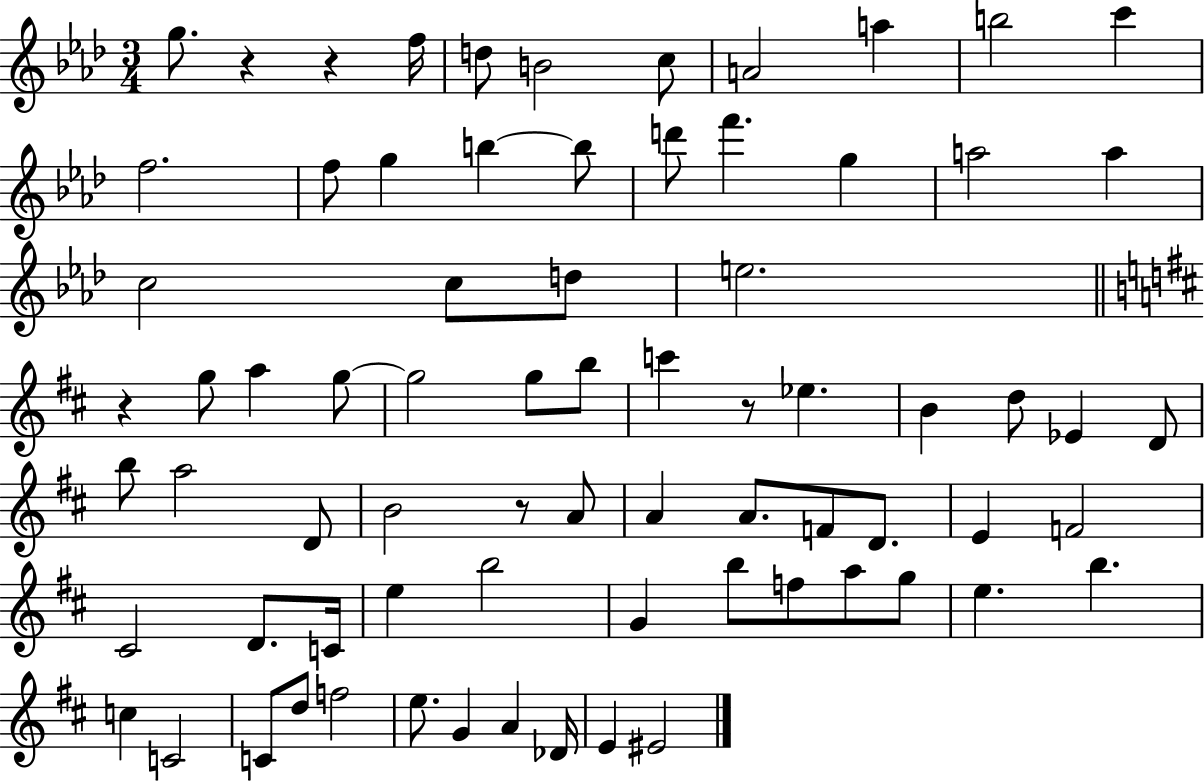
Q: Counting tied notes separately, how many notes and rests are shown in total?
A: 74